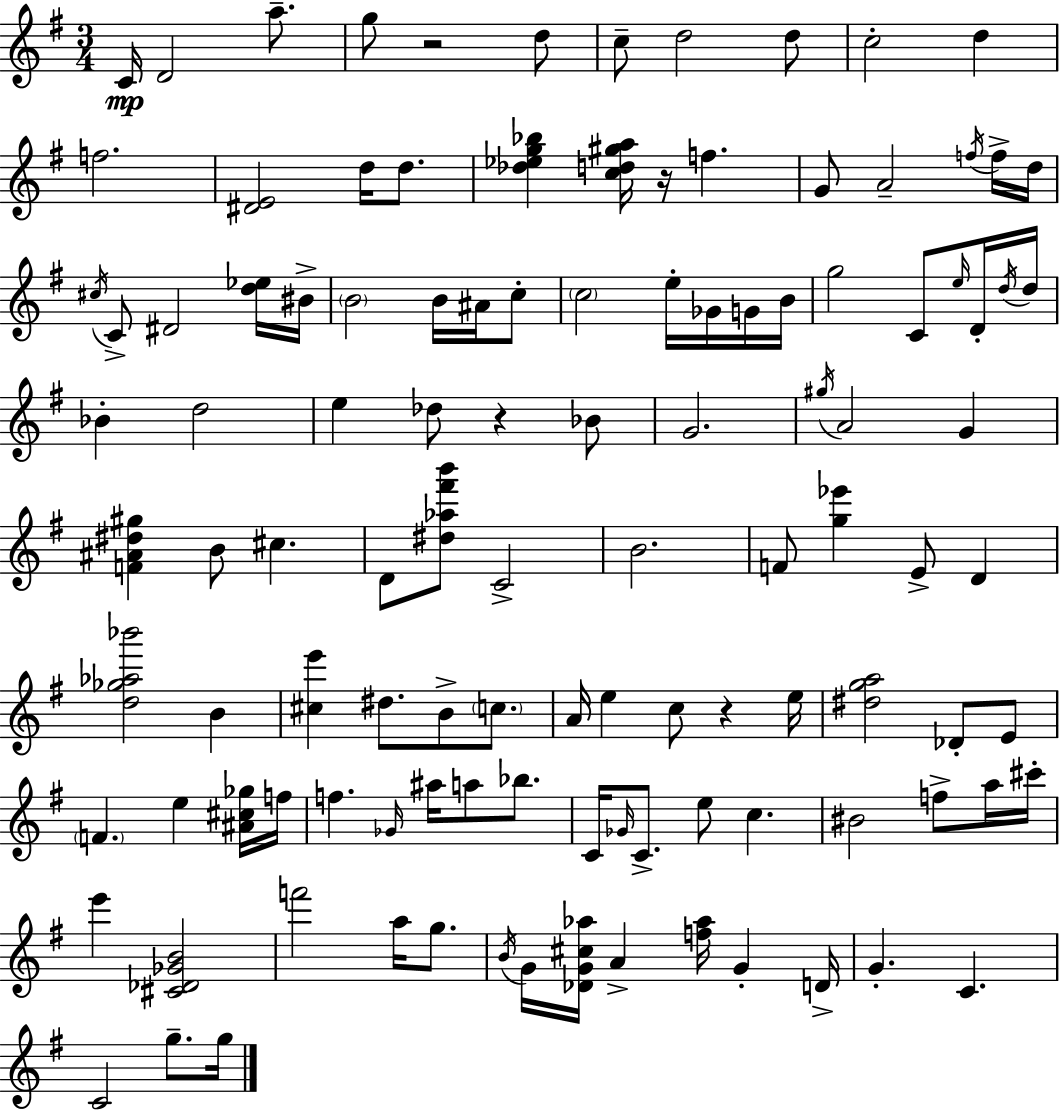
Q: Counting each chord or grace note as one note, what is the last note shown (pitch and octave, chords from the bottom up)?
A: G5